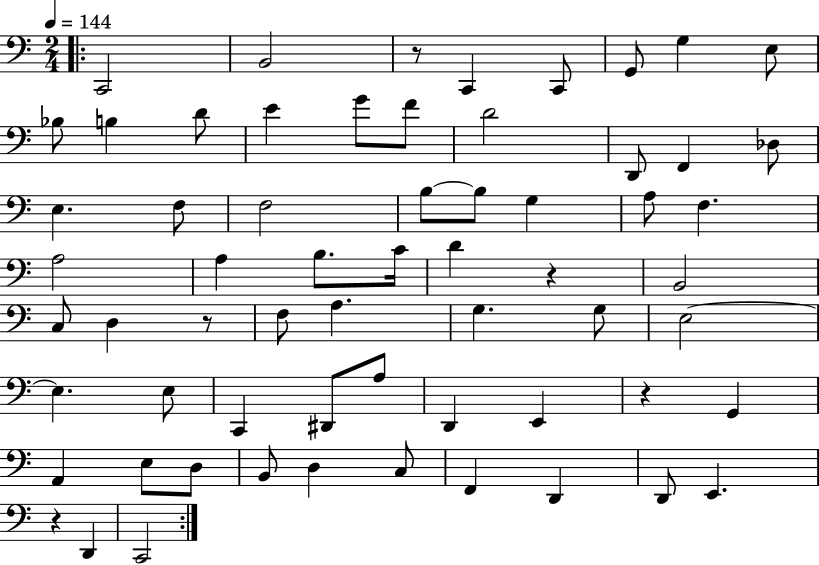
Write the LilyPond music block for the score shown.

{
  \clef bass
  \numericTimeSignature
  \time 2/4
  \key c \major
  \tempo 4 = 144
  \repeat volta 2 { \bar ".|:" c,2 | b,2 | r8 c,4 c,8 | g,8 g4 e8 | \break bes8 b4 d'8 | e'4 g'8 f'8 | d'2 | d,8 f,4 des8 | \break e4. f8 | f2 | b8~ b8 g4 | a8 f4. | \break a2 | a4 b8. c'16 | d'4 r4 | b,2 | \break c8 d4 r8 | f8 a4. | g4. g8 | e2~ | \break e4. e8 | c,4 dis,8 a8 | d,4 e,4 | r4 g,4 | \break a,4 e8 d8 | b,8 d4 c8 | f,4 d,4 | d,8 e,4. | \break r4 d,4 | c,2 | }
}